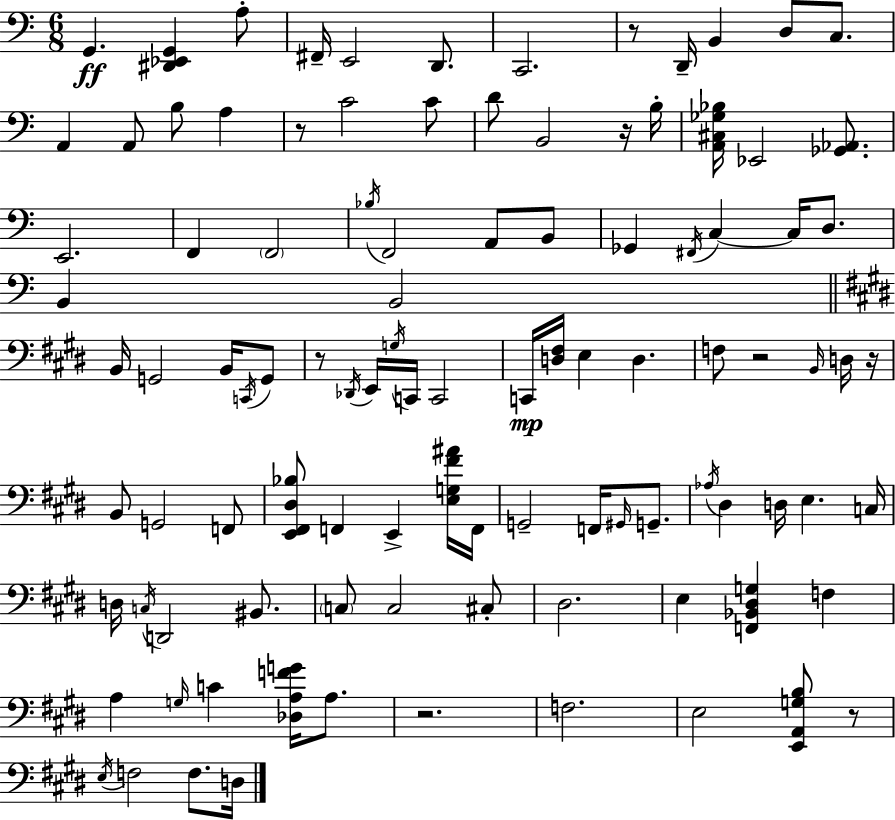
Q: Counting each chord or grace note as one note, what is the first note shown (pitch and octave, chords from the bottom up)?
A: G2